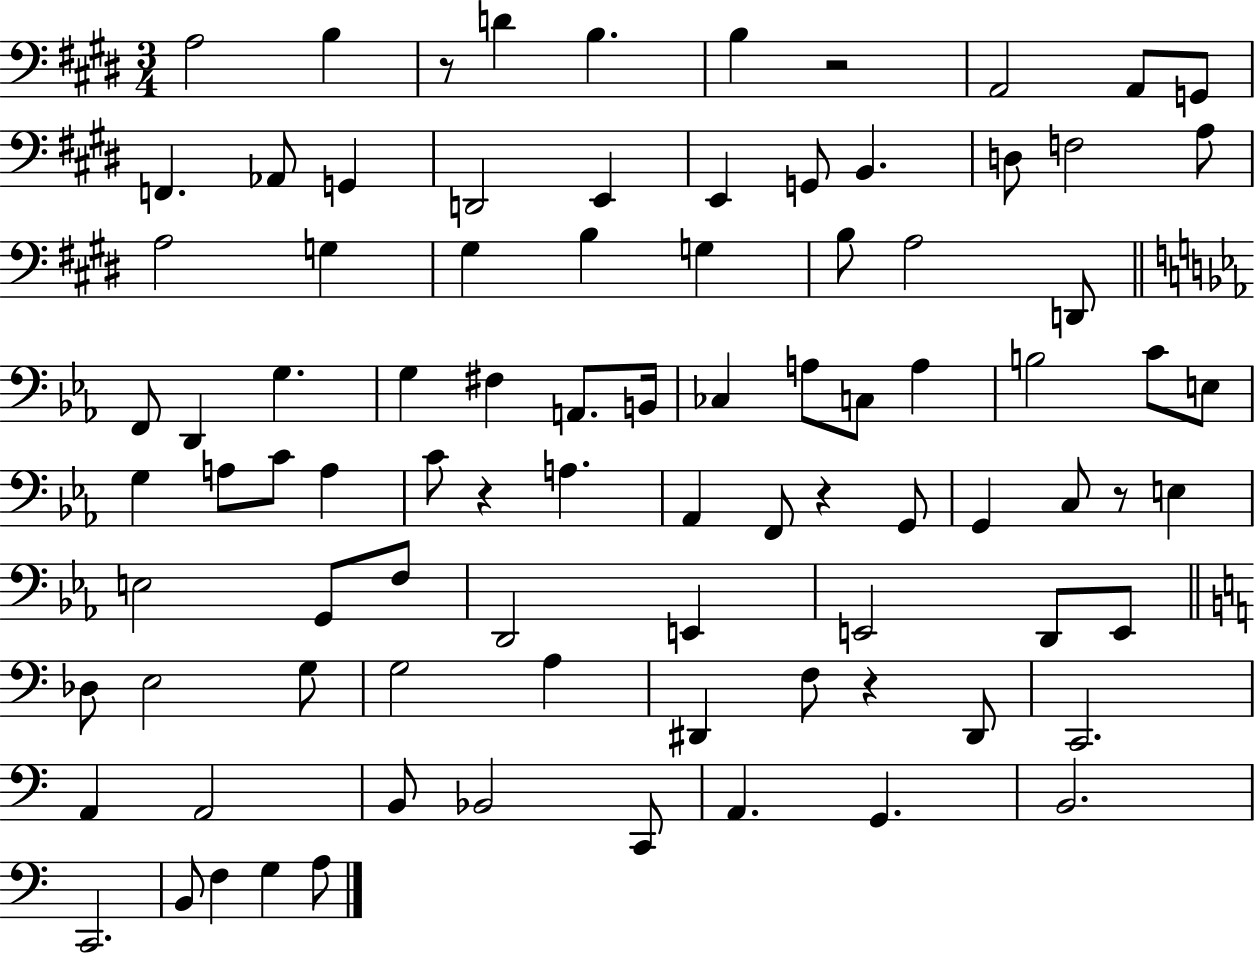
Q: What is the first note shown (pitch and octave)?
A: A3